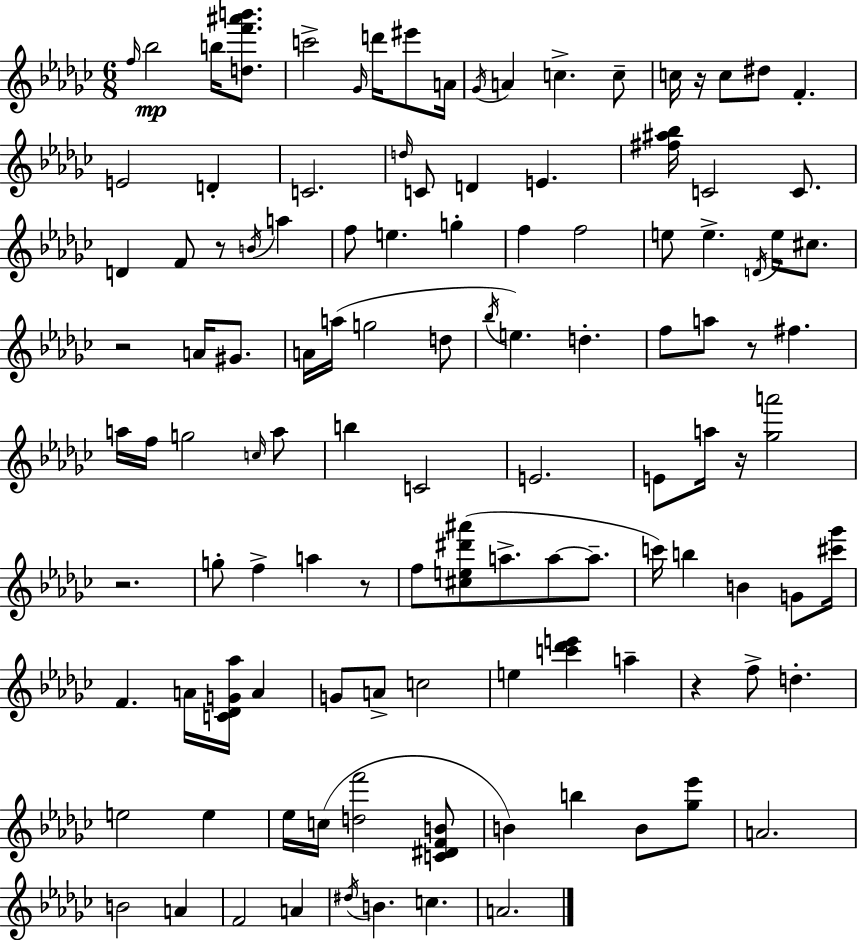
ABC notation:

X:1
T:
M:6/8
L:1/8
K:Ebm
{f/2} !mp!b4 =b/2 [=df'^a'=b']3/2 | !accent!=c'4 {G/2} =d'/2 ^e' =A/2 | {/G/2} =A2 !accent!=c3 !tenuto!=c | =c/2 z/2 =c ^d .F3 |
=E4 .=D2 | =C6 | {=d/2} =C =D2 =E3 | [^f^ab]/2 =C4 =C3/2 |
=D2 F z {/=B/2} =a2 | f =e3 .=g2 | f2 f4 | =e !accent!=e3 {/=D/2} =e/2 ^c3/2 |
z4 =A/2 ^G3/2 | =A/2 (=a/2 =g4 =d | {/b/2} =e3) .=d3 | f =a z ^f3 |
=a/2 f/2 =g4 {=c/2} =a | =b2 =C4 | =E6 | =E =a/2 z/2 [g=a']4 |
z6 | .=g !accent!f2 =a2 z | f ([^c=e^d'^a'] !accent!=a3/2 =a- !tenuto!=a3/2 | =c'/2) =b2 =B2 =G [^c'_g']/2 |
F3 =A/2 [=CD=G_a]/2 =A2 | =G !accent!=A =c4 | =e2 [=c'd'=e']2 !tenuto!=a2 | z2 !accent!f .=d3 |
=e4 =e2 | e/2 (=c/2 [=df']4 [=C^DF=B] | =B2) =b2 =B [ge'] | =A6 |
=B4 =A2 | F4 =A2 | {/^d/2} =B3 =c3 | =A6 |]